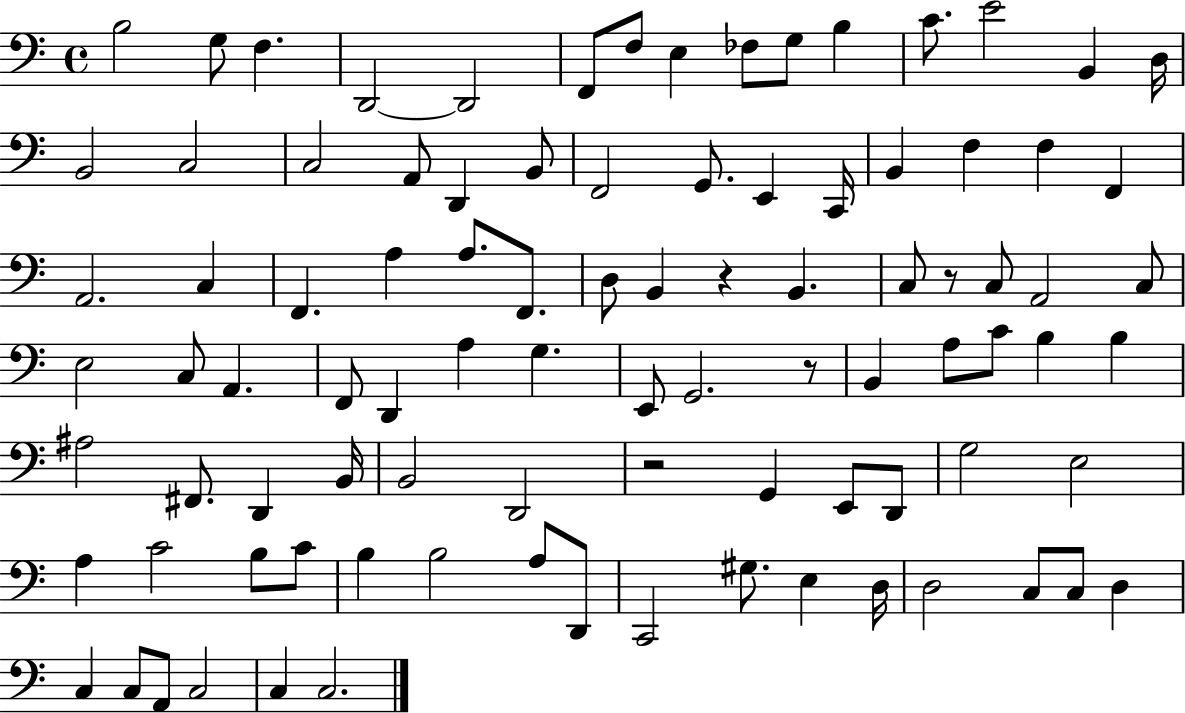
{
  \clef bass
  \time 4/4
  \defaultTimeSignature
  \key c \major
  b2 g8 f4. | d,2~ d,2 | f,8 f8 e4 fes8 g8 b4 | c'8. e'2 b,4 d16 | \break b,2 c2 | c2 a,8 d,4 b,8 | f,2 g,8. e,4 c,16 | b,4 f4 f4 f,4 | \break a,2. c4 | f,4. a4 a8. f,8. | d8 b,4 r4 b,4. | c8 r8 c8 a,2 c8 | \break e2 c8 a,4. | f,8 d,4 a4 g4. | e,8 g,2. r8 | b,4 a8 c'8 b4 b4 | \break ais2 fis,8. d,4 b,16 | b,2 d,2 | r2 g,4 e,8 d,8 | g2 e2 | \break a4 c'2 b8 c'8 | b4 b2 a8 d,8 | c,2 gis8. e4 d16 | d2 c8 c8 d4 | \break c4 c8 a,8 c2 | c4 c2. | \bar "|."
}